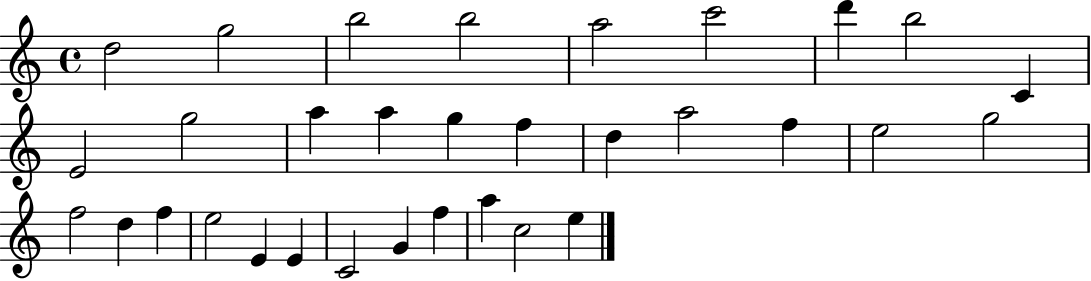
{
  \clef treble
  \time 4/4
  \defaultTimeSignature
  \key c \major
  d''2 g''2 | b''2 b''2 | a''2 c'''2 | d'''4 b''2 c'4 | \break e'2 g''2 | a''4 a''4 g''4 f''4 | d''4 a''2 f''4 | e''2 g''2 | \break f''2 d''4 f''4 | e''2 e'4 e'4 | c'2 g'4 f''4 | a''4 c''2 e''4 | \break \bar "|."
}